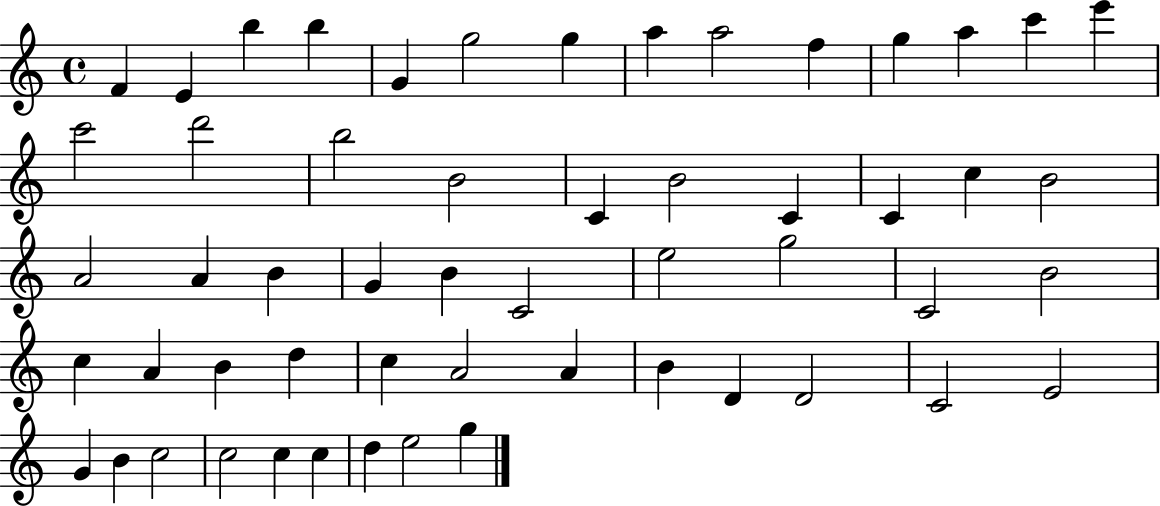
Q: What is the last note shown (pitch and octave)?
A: G5